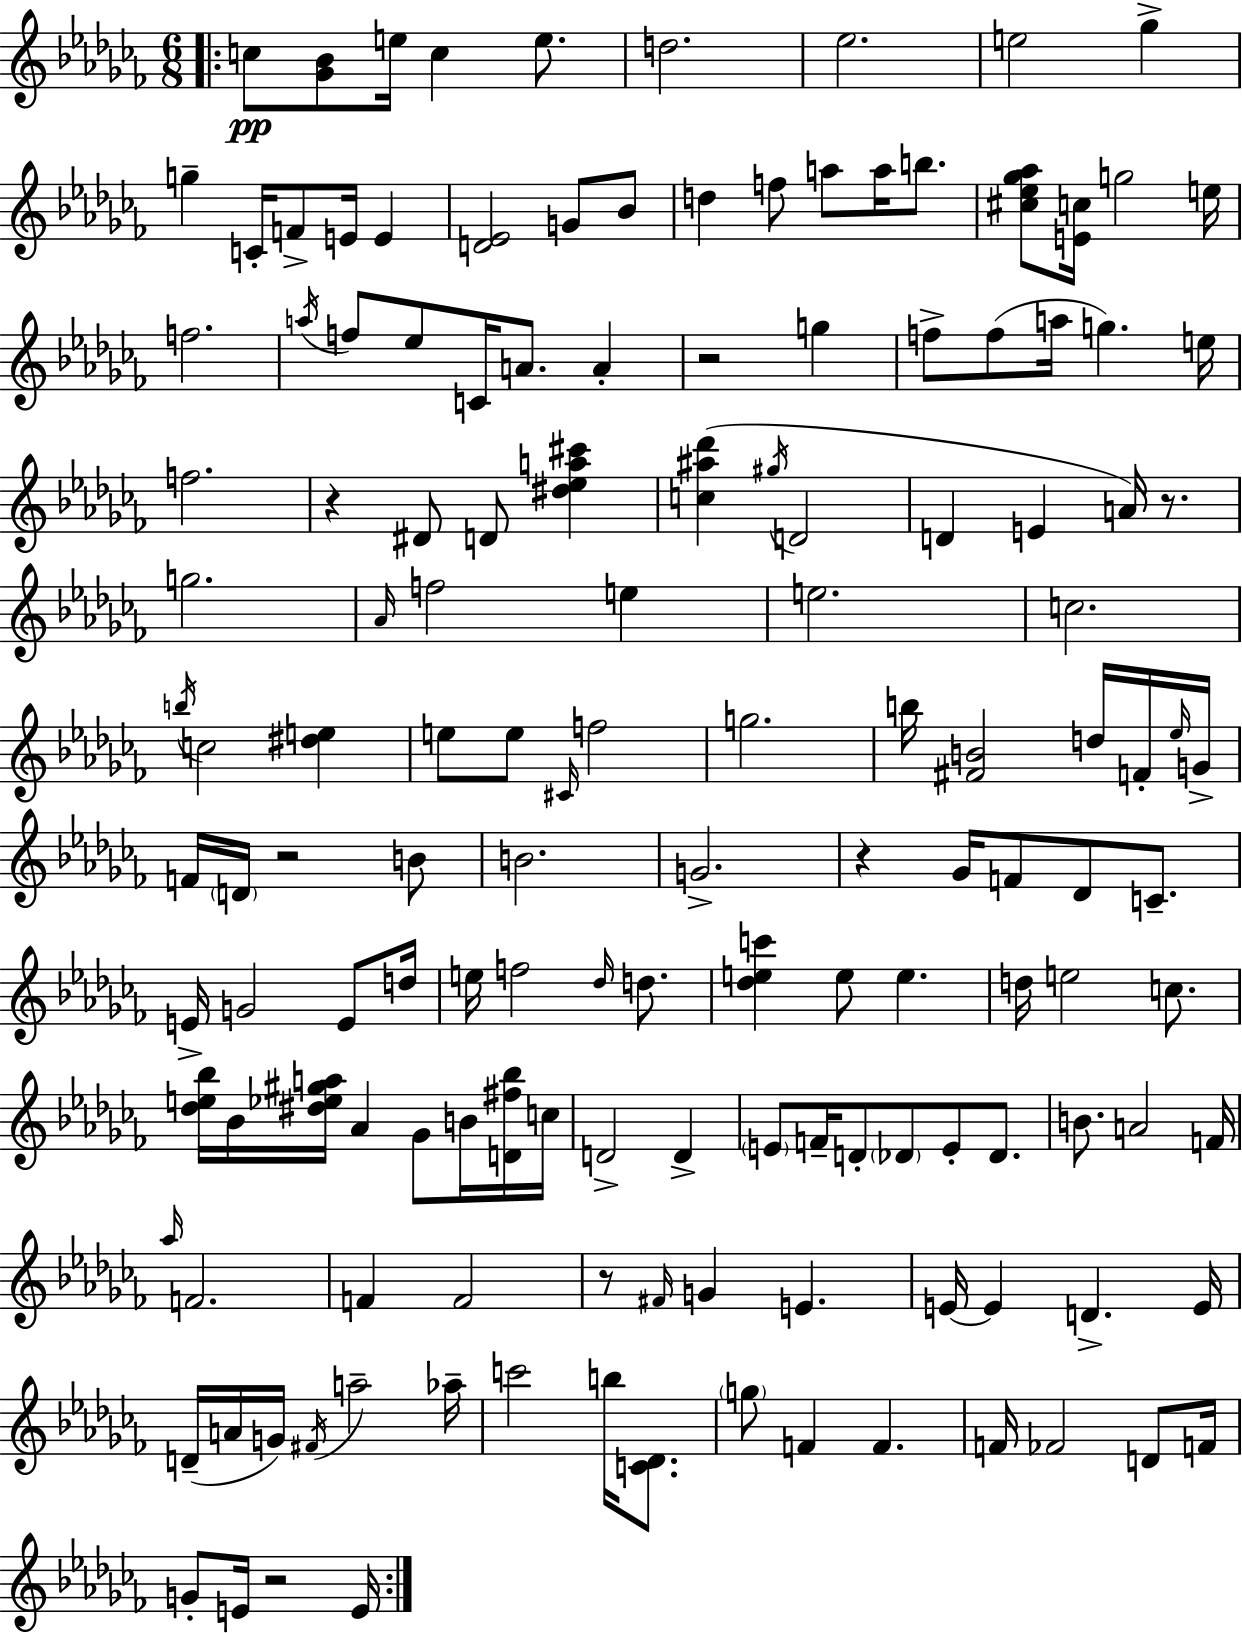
C5/e [Gb4,Bb4]/e E5/s C5/q E5/e. D5/h. Eb5/h. E5/h Gb5/q G5/q C4/s F4/e E4/s E4/q [D4,Eb4]/h G4/e Bb4/e D5/q F5/e A5/e A5/s B5/e. [C#5,Eb5,Gb5,Ab5]/e [E4,C5]/s G5/h E5/s F5/h. {A5/s} F5/e Eb5/e C4/s A4/e. A4/q R/h G5/q F5/e F5/e A5/s G5/q. E5/s F5/h. R/q D#4/e D4/e [D#5,Eb5,A5,C#6]/q [C5,A#5,Db6]/q {G#5/s} D4/h D4/q E4/q A4/s R/e. G5/h. {Ab4/s} F5/h E5/q E5/h. C5/h. {B5/s} C5/h [D#5,E5]/q E5/e E5/e {C#4/s} F5/h G5/h. B5/s [F#4,B4]/h D5/s F4/s {Eb5/s} G4/s F4/s D4/s R/h B4/e B4/h. G4/h. R/q Gb4/s F4/e Db4/e C4/e. E4/s G4/h E4/e D5/s E5/s F5/h {Db5/s} D5/e. [Db5,E5,C6]/q E5/e E5/q. D5/s E5/h C5/e. [Db5,E5,Bb5]/s Bb4/s [D#5,Eb5,G#5,A5]/s Ab4/q Gb4/e B4/s [D4,F#5,Bb5]/s C5/s D4/h D4/q E4/e F4/s D4/e Db4/e E4/e Db4/e. B4/e. A4/h F4/s {Ab5/s} F4/h. F4/q F4/h R/e {F#4/s} G4/q E4/q. E4/s E4/q D4/q. E4/s D4/s A4/s G4/s {F#4/s} A5/h Ab5/s C6/h B5/s [C4,Db4]/e. G5/e F4/q F4/q. F4/s Fb4/h D4/e F4/s G4/e E4/s R/h E4/s